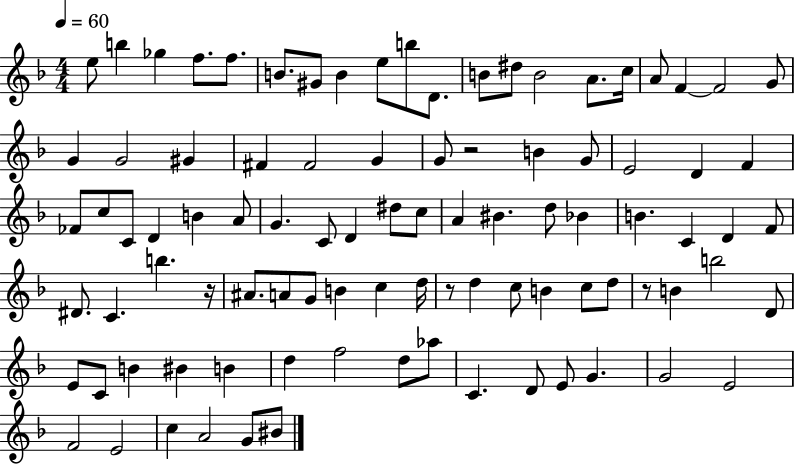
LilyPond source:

{
  \clef treble
  \numericTimeSignature
  \time 4/4
  \key f \major
  \tempo 4 = 60
  e''8 b''4 ges''4 f''8. f''8. | b'8. gis'8 b'4 e''8 b''8 d'8. | b'8 dis''8 b'2 a'8. c''16 | a'8 f'4~ f'2 g'8 | \break g'4 g'2 gis'4 | fis'4 fis'2 g'4 | g'8 r2 b'4 g'8 | e'2 d'4 f'4 | \break fes'8 c''8 c'8 d'4 b'4 a'8 | g'4. c'8 d'4 dis''8 c''8 | a'4 bis'4. d''8 bes'4 | b'4. c'4 d'4 f'8 | \break dis'8. c'4. b''4. r16 | ais'8. a'8 g'8 b'4 c''4 d''16 | r8 d''4 c''8 b'4 c''8 d''8 | r8 b'4 b''2 d'8 | \break e'8 c'8 b'4 bis'4 b'4 | d''4 f''2 d''8 aes''8 | c'4. d'8 e'8 g'4. | g'2 e'2 | \break f'2 e'2 | c''4 a'2 g'8 bis'8 | \bar "|."
}